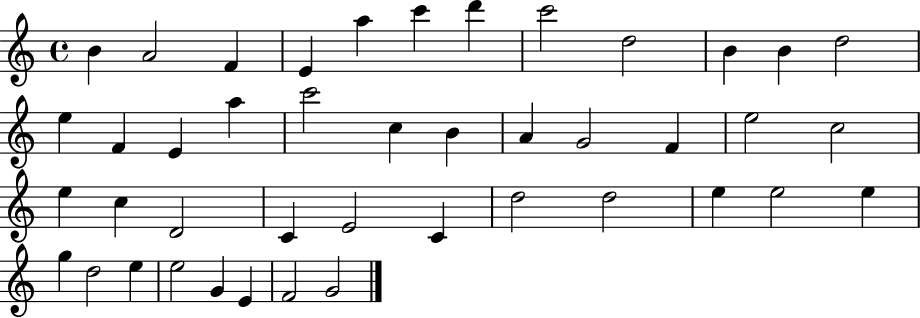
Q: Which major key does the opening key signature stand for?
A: C major